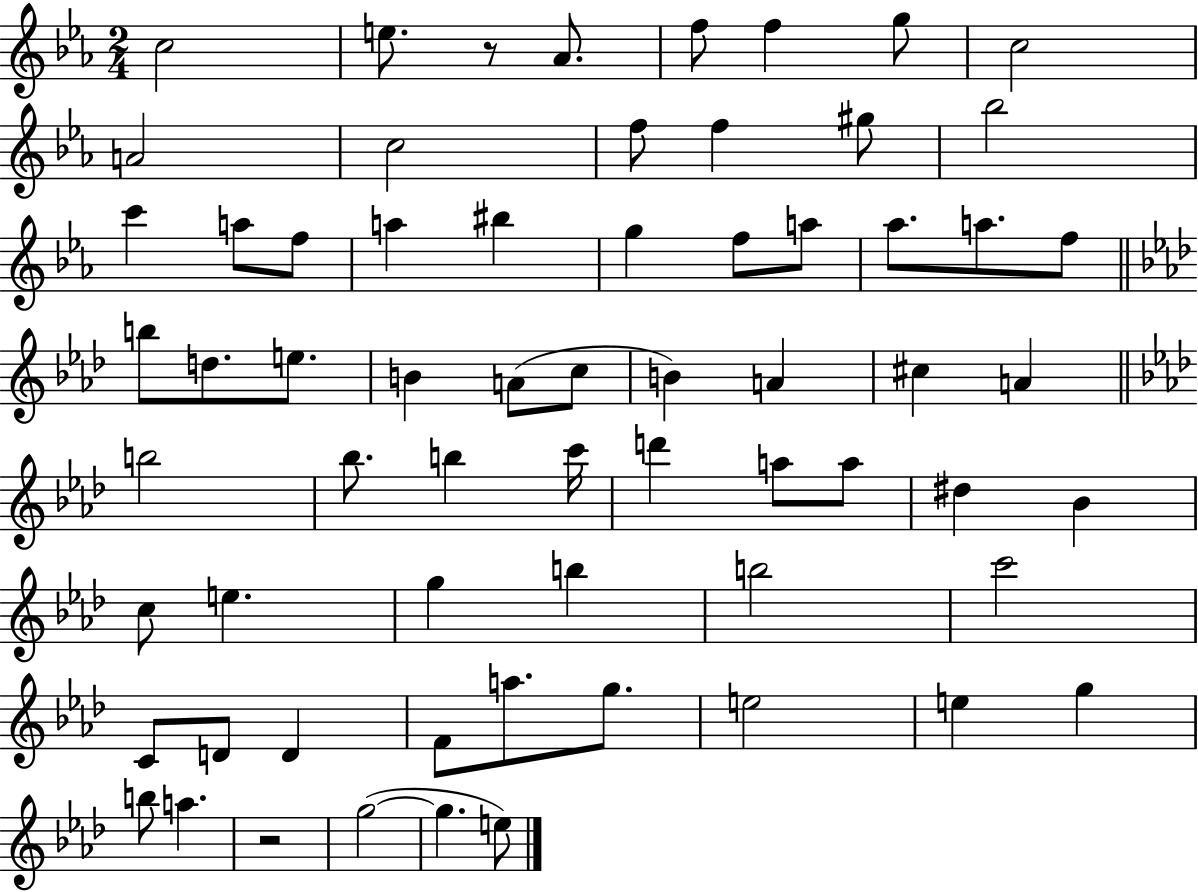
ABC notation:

X:1
T:
M:2/4
L:1/8
K:Eb
c4 | =e3/2 z A3/2 | f f2 g | c4 |
=A4 | c4 | f f2 ^g | b4 |
c'2 =a f | =a2 ^b2 | g2 f =a | a3/2 =a3/2 f ||
K:Ab
=b =d3/2 =e3/2 | =B2 (=A c | =B2) =A2 | ^c2 =A2 ||
K:Fm
=b4 | b3/2 =b2 c'/2 | =d'2 =a =a | ^d2 B2 |
c =e3 | g2 =b2 | =b4 | c'4 |
C =D =D2 | F =a3/2 g3/2 | =e4 | =e2 g2 |
=b =a3 | z4 | (g4- | g3 =e) |]